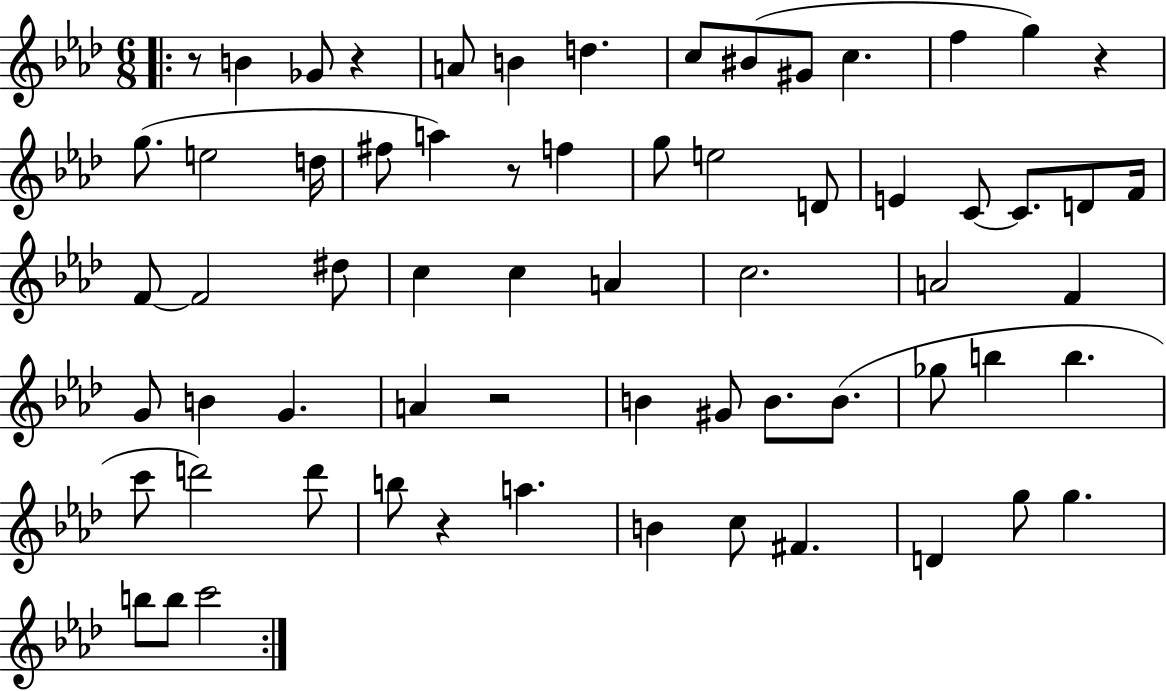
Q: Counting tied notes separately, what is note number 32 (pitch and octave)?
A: C5